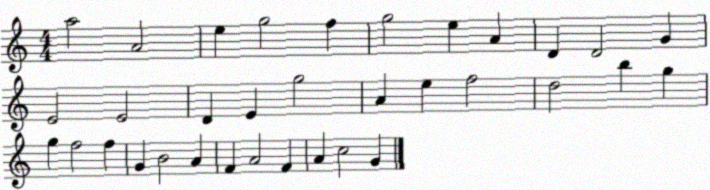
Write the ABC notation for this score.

X:1
T:
M:4/4
L:1/8
K:C
a4 A4 | e2 g4 f2 | g4 e2 A2 | D2 D4 G2 |
E4 E4 | D2 E2 g4 | A2 e2 f4 | d4 b2 g2 |
g2 f4 f2 | G2 B4 A2 | F2 A4 F2 | A2 c4 G2 |]